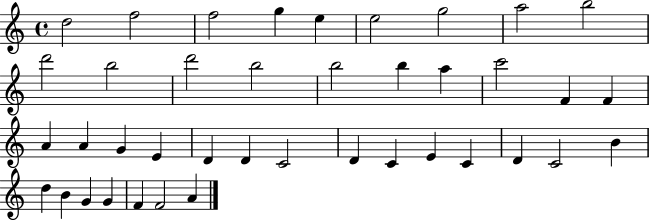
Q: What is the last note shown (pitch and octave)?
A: A4